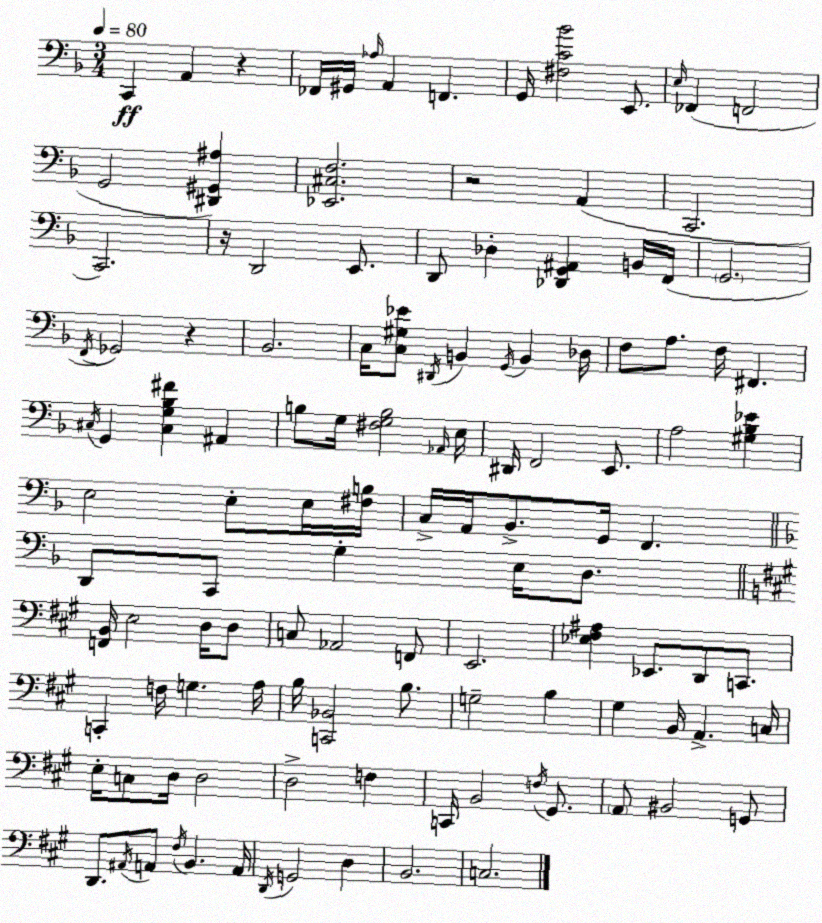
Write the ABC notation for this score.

X:1
T:
M:3/4
L:1/8
Q:1/4=80
K:Dm clef=bass
!ff!C,,2 A,,2 z2 | _F,,/2 ^G,,/2 {_A,/2} =A,,2 =F,,3 | G,,/2 [^F,CB]4 E,,3/2 | {E,/2} (_F,,2 =F,,4 |
G,,4 [^D,,^G,,^A,]2) | [_E,,^C,F,]6 | z4 (A,,2 | C,,6 |
C,,6) | z/2 D,,4 E,,3/2 | D,, ._D,2 [_D,,G,,^A,,]2 =B,,/2 (F,,/2 | G,,6 |
{/F,,/2} _G,,4) z2 | B,,6 | C,/2 [C,^G,_E] {/^D,,/2} =B,,2 {/=G,,/2} =B,,2 _D,/2 | F, A,3/2 F,/2 ^F,,3 |
{/^C,/2} G,,2 [^C,G,B,^F]2 ^A,,2 | =B, G,/2 [^F,G,=B,]4 {_A,,/2} E,/2 | ^D,,/2 F,,4 E,,3/2 | A,4 [^G,B,_E]2 |
E,4 .E, E,/2 [^F,=B,]/2 | !accent!C,/2 A,,/2 !accent!B,,3/2 G,,/2 F,,3 ||
K:F clef=bass
D,, C,, .G,2 E,/2 D,3/2 ||
K:A clef=bass
[=F,,B,,]/2 E,4 D,/2 D, | =C, _A,,4 =F,, | E,,6 | [_E,F,^A,]2 _E,,3/2 D,, =C,,3/2 |
.=C,,2 =F,/2 =G,3 A,/2 | B,/2 [=C,,_B,,]4 =B,3/2 | !tenuto!=G,4 B,2 | G,2 B,,/2 !accent!A,,3 =C,/2 |
.E,/2 =C, D,/2 D,4 | !accent!D,4 =F,2 | =C,,/2 B,,4 {/=F,/2} G,,3/2 | A,, ^B,,4 =G,, |
D,,3/2 {/^A,,/2} =A,, {/F,/2} B,,3 =A,,/2 | {/D,,/2} =G,,4 D,2 | B,,6 | =C,6 |]